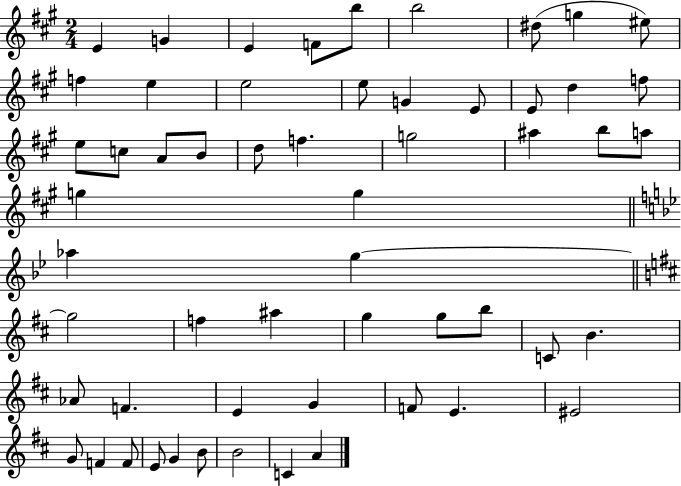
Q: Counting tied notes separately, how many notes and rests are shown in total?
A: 56